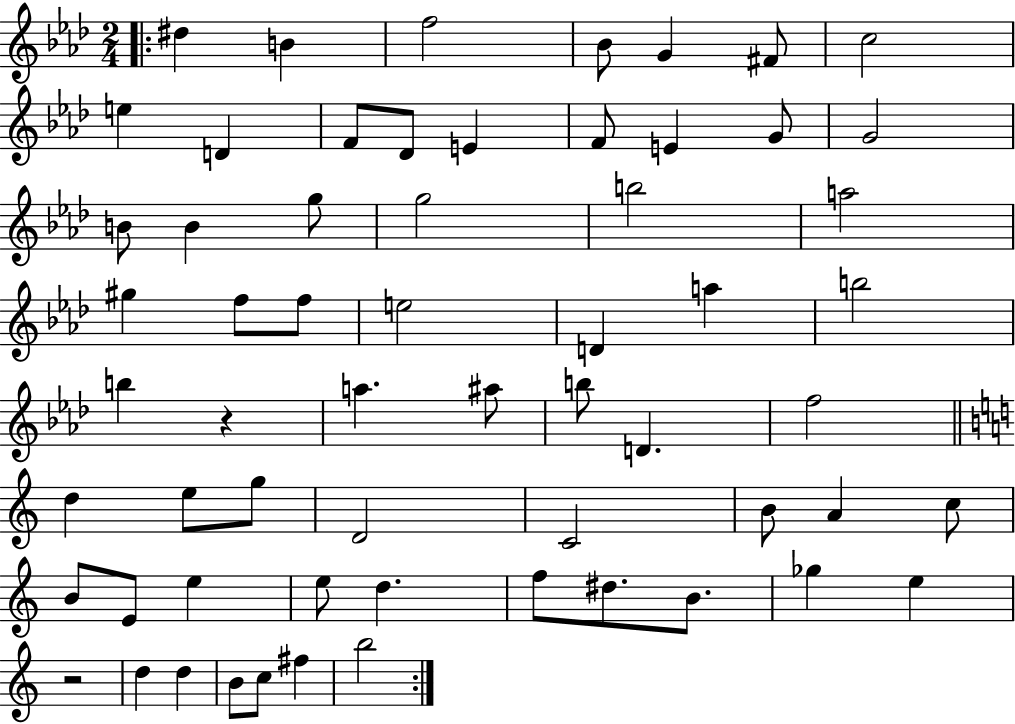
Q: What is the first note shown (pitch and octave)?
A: D#5